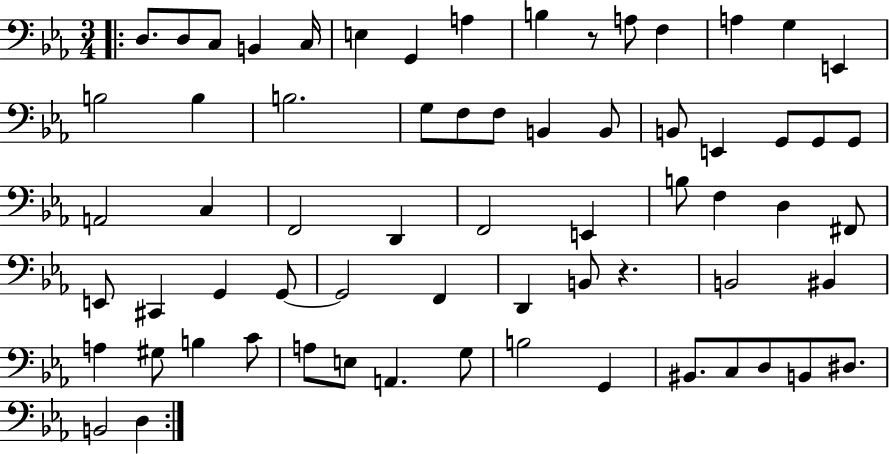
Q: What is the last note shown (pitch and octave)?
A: D3